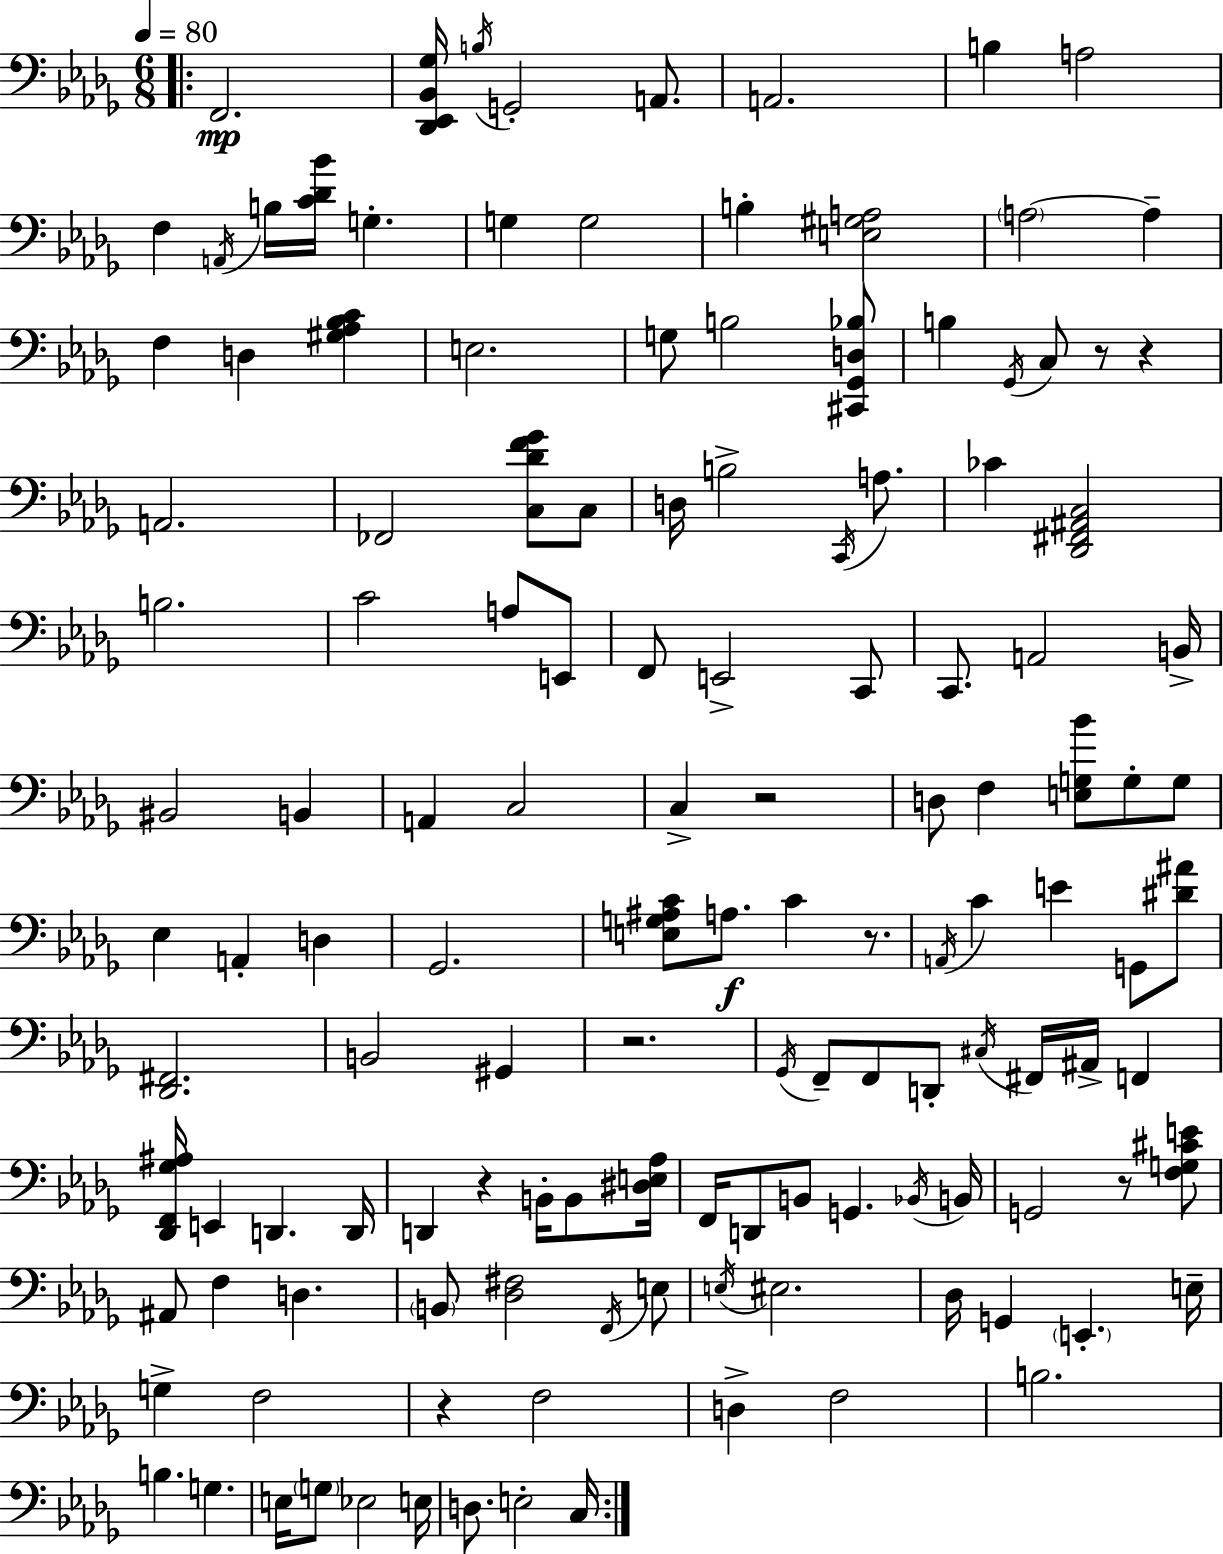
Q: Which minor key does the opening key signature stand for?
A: Bb minor